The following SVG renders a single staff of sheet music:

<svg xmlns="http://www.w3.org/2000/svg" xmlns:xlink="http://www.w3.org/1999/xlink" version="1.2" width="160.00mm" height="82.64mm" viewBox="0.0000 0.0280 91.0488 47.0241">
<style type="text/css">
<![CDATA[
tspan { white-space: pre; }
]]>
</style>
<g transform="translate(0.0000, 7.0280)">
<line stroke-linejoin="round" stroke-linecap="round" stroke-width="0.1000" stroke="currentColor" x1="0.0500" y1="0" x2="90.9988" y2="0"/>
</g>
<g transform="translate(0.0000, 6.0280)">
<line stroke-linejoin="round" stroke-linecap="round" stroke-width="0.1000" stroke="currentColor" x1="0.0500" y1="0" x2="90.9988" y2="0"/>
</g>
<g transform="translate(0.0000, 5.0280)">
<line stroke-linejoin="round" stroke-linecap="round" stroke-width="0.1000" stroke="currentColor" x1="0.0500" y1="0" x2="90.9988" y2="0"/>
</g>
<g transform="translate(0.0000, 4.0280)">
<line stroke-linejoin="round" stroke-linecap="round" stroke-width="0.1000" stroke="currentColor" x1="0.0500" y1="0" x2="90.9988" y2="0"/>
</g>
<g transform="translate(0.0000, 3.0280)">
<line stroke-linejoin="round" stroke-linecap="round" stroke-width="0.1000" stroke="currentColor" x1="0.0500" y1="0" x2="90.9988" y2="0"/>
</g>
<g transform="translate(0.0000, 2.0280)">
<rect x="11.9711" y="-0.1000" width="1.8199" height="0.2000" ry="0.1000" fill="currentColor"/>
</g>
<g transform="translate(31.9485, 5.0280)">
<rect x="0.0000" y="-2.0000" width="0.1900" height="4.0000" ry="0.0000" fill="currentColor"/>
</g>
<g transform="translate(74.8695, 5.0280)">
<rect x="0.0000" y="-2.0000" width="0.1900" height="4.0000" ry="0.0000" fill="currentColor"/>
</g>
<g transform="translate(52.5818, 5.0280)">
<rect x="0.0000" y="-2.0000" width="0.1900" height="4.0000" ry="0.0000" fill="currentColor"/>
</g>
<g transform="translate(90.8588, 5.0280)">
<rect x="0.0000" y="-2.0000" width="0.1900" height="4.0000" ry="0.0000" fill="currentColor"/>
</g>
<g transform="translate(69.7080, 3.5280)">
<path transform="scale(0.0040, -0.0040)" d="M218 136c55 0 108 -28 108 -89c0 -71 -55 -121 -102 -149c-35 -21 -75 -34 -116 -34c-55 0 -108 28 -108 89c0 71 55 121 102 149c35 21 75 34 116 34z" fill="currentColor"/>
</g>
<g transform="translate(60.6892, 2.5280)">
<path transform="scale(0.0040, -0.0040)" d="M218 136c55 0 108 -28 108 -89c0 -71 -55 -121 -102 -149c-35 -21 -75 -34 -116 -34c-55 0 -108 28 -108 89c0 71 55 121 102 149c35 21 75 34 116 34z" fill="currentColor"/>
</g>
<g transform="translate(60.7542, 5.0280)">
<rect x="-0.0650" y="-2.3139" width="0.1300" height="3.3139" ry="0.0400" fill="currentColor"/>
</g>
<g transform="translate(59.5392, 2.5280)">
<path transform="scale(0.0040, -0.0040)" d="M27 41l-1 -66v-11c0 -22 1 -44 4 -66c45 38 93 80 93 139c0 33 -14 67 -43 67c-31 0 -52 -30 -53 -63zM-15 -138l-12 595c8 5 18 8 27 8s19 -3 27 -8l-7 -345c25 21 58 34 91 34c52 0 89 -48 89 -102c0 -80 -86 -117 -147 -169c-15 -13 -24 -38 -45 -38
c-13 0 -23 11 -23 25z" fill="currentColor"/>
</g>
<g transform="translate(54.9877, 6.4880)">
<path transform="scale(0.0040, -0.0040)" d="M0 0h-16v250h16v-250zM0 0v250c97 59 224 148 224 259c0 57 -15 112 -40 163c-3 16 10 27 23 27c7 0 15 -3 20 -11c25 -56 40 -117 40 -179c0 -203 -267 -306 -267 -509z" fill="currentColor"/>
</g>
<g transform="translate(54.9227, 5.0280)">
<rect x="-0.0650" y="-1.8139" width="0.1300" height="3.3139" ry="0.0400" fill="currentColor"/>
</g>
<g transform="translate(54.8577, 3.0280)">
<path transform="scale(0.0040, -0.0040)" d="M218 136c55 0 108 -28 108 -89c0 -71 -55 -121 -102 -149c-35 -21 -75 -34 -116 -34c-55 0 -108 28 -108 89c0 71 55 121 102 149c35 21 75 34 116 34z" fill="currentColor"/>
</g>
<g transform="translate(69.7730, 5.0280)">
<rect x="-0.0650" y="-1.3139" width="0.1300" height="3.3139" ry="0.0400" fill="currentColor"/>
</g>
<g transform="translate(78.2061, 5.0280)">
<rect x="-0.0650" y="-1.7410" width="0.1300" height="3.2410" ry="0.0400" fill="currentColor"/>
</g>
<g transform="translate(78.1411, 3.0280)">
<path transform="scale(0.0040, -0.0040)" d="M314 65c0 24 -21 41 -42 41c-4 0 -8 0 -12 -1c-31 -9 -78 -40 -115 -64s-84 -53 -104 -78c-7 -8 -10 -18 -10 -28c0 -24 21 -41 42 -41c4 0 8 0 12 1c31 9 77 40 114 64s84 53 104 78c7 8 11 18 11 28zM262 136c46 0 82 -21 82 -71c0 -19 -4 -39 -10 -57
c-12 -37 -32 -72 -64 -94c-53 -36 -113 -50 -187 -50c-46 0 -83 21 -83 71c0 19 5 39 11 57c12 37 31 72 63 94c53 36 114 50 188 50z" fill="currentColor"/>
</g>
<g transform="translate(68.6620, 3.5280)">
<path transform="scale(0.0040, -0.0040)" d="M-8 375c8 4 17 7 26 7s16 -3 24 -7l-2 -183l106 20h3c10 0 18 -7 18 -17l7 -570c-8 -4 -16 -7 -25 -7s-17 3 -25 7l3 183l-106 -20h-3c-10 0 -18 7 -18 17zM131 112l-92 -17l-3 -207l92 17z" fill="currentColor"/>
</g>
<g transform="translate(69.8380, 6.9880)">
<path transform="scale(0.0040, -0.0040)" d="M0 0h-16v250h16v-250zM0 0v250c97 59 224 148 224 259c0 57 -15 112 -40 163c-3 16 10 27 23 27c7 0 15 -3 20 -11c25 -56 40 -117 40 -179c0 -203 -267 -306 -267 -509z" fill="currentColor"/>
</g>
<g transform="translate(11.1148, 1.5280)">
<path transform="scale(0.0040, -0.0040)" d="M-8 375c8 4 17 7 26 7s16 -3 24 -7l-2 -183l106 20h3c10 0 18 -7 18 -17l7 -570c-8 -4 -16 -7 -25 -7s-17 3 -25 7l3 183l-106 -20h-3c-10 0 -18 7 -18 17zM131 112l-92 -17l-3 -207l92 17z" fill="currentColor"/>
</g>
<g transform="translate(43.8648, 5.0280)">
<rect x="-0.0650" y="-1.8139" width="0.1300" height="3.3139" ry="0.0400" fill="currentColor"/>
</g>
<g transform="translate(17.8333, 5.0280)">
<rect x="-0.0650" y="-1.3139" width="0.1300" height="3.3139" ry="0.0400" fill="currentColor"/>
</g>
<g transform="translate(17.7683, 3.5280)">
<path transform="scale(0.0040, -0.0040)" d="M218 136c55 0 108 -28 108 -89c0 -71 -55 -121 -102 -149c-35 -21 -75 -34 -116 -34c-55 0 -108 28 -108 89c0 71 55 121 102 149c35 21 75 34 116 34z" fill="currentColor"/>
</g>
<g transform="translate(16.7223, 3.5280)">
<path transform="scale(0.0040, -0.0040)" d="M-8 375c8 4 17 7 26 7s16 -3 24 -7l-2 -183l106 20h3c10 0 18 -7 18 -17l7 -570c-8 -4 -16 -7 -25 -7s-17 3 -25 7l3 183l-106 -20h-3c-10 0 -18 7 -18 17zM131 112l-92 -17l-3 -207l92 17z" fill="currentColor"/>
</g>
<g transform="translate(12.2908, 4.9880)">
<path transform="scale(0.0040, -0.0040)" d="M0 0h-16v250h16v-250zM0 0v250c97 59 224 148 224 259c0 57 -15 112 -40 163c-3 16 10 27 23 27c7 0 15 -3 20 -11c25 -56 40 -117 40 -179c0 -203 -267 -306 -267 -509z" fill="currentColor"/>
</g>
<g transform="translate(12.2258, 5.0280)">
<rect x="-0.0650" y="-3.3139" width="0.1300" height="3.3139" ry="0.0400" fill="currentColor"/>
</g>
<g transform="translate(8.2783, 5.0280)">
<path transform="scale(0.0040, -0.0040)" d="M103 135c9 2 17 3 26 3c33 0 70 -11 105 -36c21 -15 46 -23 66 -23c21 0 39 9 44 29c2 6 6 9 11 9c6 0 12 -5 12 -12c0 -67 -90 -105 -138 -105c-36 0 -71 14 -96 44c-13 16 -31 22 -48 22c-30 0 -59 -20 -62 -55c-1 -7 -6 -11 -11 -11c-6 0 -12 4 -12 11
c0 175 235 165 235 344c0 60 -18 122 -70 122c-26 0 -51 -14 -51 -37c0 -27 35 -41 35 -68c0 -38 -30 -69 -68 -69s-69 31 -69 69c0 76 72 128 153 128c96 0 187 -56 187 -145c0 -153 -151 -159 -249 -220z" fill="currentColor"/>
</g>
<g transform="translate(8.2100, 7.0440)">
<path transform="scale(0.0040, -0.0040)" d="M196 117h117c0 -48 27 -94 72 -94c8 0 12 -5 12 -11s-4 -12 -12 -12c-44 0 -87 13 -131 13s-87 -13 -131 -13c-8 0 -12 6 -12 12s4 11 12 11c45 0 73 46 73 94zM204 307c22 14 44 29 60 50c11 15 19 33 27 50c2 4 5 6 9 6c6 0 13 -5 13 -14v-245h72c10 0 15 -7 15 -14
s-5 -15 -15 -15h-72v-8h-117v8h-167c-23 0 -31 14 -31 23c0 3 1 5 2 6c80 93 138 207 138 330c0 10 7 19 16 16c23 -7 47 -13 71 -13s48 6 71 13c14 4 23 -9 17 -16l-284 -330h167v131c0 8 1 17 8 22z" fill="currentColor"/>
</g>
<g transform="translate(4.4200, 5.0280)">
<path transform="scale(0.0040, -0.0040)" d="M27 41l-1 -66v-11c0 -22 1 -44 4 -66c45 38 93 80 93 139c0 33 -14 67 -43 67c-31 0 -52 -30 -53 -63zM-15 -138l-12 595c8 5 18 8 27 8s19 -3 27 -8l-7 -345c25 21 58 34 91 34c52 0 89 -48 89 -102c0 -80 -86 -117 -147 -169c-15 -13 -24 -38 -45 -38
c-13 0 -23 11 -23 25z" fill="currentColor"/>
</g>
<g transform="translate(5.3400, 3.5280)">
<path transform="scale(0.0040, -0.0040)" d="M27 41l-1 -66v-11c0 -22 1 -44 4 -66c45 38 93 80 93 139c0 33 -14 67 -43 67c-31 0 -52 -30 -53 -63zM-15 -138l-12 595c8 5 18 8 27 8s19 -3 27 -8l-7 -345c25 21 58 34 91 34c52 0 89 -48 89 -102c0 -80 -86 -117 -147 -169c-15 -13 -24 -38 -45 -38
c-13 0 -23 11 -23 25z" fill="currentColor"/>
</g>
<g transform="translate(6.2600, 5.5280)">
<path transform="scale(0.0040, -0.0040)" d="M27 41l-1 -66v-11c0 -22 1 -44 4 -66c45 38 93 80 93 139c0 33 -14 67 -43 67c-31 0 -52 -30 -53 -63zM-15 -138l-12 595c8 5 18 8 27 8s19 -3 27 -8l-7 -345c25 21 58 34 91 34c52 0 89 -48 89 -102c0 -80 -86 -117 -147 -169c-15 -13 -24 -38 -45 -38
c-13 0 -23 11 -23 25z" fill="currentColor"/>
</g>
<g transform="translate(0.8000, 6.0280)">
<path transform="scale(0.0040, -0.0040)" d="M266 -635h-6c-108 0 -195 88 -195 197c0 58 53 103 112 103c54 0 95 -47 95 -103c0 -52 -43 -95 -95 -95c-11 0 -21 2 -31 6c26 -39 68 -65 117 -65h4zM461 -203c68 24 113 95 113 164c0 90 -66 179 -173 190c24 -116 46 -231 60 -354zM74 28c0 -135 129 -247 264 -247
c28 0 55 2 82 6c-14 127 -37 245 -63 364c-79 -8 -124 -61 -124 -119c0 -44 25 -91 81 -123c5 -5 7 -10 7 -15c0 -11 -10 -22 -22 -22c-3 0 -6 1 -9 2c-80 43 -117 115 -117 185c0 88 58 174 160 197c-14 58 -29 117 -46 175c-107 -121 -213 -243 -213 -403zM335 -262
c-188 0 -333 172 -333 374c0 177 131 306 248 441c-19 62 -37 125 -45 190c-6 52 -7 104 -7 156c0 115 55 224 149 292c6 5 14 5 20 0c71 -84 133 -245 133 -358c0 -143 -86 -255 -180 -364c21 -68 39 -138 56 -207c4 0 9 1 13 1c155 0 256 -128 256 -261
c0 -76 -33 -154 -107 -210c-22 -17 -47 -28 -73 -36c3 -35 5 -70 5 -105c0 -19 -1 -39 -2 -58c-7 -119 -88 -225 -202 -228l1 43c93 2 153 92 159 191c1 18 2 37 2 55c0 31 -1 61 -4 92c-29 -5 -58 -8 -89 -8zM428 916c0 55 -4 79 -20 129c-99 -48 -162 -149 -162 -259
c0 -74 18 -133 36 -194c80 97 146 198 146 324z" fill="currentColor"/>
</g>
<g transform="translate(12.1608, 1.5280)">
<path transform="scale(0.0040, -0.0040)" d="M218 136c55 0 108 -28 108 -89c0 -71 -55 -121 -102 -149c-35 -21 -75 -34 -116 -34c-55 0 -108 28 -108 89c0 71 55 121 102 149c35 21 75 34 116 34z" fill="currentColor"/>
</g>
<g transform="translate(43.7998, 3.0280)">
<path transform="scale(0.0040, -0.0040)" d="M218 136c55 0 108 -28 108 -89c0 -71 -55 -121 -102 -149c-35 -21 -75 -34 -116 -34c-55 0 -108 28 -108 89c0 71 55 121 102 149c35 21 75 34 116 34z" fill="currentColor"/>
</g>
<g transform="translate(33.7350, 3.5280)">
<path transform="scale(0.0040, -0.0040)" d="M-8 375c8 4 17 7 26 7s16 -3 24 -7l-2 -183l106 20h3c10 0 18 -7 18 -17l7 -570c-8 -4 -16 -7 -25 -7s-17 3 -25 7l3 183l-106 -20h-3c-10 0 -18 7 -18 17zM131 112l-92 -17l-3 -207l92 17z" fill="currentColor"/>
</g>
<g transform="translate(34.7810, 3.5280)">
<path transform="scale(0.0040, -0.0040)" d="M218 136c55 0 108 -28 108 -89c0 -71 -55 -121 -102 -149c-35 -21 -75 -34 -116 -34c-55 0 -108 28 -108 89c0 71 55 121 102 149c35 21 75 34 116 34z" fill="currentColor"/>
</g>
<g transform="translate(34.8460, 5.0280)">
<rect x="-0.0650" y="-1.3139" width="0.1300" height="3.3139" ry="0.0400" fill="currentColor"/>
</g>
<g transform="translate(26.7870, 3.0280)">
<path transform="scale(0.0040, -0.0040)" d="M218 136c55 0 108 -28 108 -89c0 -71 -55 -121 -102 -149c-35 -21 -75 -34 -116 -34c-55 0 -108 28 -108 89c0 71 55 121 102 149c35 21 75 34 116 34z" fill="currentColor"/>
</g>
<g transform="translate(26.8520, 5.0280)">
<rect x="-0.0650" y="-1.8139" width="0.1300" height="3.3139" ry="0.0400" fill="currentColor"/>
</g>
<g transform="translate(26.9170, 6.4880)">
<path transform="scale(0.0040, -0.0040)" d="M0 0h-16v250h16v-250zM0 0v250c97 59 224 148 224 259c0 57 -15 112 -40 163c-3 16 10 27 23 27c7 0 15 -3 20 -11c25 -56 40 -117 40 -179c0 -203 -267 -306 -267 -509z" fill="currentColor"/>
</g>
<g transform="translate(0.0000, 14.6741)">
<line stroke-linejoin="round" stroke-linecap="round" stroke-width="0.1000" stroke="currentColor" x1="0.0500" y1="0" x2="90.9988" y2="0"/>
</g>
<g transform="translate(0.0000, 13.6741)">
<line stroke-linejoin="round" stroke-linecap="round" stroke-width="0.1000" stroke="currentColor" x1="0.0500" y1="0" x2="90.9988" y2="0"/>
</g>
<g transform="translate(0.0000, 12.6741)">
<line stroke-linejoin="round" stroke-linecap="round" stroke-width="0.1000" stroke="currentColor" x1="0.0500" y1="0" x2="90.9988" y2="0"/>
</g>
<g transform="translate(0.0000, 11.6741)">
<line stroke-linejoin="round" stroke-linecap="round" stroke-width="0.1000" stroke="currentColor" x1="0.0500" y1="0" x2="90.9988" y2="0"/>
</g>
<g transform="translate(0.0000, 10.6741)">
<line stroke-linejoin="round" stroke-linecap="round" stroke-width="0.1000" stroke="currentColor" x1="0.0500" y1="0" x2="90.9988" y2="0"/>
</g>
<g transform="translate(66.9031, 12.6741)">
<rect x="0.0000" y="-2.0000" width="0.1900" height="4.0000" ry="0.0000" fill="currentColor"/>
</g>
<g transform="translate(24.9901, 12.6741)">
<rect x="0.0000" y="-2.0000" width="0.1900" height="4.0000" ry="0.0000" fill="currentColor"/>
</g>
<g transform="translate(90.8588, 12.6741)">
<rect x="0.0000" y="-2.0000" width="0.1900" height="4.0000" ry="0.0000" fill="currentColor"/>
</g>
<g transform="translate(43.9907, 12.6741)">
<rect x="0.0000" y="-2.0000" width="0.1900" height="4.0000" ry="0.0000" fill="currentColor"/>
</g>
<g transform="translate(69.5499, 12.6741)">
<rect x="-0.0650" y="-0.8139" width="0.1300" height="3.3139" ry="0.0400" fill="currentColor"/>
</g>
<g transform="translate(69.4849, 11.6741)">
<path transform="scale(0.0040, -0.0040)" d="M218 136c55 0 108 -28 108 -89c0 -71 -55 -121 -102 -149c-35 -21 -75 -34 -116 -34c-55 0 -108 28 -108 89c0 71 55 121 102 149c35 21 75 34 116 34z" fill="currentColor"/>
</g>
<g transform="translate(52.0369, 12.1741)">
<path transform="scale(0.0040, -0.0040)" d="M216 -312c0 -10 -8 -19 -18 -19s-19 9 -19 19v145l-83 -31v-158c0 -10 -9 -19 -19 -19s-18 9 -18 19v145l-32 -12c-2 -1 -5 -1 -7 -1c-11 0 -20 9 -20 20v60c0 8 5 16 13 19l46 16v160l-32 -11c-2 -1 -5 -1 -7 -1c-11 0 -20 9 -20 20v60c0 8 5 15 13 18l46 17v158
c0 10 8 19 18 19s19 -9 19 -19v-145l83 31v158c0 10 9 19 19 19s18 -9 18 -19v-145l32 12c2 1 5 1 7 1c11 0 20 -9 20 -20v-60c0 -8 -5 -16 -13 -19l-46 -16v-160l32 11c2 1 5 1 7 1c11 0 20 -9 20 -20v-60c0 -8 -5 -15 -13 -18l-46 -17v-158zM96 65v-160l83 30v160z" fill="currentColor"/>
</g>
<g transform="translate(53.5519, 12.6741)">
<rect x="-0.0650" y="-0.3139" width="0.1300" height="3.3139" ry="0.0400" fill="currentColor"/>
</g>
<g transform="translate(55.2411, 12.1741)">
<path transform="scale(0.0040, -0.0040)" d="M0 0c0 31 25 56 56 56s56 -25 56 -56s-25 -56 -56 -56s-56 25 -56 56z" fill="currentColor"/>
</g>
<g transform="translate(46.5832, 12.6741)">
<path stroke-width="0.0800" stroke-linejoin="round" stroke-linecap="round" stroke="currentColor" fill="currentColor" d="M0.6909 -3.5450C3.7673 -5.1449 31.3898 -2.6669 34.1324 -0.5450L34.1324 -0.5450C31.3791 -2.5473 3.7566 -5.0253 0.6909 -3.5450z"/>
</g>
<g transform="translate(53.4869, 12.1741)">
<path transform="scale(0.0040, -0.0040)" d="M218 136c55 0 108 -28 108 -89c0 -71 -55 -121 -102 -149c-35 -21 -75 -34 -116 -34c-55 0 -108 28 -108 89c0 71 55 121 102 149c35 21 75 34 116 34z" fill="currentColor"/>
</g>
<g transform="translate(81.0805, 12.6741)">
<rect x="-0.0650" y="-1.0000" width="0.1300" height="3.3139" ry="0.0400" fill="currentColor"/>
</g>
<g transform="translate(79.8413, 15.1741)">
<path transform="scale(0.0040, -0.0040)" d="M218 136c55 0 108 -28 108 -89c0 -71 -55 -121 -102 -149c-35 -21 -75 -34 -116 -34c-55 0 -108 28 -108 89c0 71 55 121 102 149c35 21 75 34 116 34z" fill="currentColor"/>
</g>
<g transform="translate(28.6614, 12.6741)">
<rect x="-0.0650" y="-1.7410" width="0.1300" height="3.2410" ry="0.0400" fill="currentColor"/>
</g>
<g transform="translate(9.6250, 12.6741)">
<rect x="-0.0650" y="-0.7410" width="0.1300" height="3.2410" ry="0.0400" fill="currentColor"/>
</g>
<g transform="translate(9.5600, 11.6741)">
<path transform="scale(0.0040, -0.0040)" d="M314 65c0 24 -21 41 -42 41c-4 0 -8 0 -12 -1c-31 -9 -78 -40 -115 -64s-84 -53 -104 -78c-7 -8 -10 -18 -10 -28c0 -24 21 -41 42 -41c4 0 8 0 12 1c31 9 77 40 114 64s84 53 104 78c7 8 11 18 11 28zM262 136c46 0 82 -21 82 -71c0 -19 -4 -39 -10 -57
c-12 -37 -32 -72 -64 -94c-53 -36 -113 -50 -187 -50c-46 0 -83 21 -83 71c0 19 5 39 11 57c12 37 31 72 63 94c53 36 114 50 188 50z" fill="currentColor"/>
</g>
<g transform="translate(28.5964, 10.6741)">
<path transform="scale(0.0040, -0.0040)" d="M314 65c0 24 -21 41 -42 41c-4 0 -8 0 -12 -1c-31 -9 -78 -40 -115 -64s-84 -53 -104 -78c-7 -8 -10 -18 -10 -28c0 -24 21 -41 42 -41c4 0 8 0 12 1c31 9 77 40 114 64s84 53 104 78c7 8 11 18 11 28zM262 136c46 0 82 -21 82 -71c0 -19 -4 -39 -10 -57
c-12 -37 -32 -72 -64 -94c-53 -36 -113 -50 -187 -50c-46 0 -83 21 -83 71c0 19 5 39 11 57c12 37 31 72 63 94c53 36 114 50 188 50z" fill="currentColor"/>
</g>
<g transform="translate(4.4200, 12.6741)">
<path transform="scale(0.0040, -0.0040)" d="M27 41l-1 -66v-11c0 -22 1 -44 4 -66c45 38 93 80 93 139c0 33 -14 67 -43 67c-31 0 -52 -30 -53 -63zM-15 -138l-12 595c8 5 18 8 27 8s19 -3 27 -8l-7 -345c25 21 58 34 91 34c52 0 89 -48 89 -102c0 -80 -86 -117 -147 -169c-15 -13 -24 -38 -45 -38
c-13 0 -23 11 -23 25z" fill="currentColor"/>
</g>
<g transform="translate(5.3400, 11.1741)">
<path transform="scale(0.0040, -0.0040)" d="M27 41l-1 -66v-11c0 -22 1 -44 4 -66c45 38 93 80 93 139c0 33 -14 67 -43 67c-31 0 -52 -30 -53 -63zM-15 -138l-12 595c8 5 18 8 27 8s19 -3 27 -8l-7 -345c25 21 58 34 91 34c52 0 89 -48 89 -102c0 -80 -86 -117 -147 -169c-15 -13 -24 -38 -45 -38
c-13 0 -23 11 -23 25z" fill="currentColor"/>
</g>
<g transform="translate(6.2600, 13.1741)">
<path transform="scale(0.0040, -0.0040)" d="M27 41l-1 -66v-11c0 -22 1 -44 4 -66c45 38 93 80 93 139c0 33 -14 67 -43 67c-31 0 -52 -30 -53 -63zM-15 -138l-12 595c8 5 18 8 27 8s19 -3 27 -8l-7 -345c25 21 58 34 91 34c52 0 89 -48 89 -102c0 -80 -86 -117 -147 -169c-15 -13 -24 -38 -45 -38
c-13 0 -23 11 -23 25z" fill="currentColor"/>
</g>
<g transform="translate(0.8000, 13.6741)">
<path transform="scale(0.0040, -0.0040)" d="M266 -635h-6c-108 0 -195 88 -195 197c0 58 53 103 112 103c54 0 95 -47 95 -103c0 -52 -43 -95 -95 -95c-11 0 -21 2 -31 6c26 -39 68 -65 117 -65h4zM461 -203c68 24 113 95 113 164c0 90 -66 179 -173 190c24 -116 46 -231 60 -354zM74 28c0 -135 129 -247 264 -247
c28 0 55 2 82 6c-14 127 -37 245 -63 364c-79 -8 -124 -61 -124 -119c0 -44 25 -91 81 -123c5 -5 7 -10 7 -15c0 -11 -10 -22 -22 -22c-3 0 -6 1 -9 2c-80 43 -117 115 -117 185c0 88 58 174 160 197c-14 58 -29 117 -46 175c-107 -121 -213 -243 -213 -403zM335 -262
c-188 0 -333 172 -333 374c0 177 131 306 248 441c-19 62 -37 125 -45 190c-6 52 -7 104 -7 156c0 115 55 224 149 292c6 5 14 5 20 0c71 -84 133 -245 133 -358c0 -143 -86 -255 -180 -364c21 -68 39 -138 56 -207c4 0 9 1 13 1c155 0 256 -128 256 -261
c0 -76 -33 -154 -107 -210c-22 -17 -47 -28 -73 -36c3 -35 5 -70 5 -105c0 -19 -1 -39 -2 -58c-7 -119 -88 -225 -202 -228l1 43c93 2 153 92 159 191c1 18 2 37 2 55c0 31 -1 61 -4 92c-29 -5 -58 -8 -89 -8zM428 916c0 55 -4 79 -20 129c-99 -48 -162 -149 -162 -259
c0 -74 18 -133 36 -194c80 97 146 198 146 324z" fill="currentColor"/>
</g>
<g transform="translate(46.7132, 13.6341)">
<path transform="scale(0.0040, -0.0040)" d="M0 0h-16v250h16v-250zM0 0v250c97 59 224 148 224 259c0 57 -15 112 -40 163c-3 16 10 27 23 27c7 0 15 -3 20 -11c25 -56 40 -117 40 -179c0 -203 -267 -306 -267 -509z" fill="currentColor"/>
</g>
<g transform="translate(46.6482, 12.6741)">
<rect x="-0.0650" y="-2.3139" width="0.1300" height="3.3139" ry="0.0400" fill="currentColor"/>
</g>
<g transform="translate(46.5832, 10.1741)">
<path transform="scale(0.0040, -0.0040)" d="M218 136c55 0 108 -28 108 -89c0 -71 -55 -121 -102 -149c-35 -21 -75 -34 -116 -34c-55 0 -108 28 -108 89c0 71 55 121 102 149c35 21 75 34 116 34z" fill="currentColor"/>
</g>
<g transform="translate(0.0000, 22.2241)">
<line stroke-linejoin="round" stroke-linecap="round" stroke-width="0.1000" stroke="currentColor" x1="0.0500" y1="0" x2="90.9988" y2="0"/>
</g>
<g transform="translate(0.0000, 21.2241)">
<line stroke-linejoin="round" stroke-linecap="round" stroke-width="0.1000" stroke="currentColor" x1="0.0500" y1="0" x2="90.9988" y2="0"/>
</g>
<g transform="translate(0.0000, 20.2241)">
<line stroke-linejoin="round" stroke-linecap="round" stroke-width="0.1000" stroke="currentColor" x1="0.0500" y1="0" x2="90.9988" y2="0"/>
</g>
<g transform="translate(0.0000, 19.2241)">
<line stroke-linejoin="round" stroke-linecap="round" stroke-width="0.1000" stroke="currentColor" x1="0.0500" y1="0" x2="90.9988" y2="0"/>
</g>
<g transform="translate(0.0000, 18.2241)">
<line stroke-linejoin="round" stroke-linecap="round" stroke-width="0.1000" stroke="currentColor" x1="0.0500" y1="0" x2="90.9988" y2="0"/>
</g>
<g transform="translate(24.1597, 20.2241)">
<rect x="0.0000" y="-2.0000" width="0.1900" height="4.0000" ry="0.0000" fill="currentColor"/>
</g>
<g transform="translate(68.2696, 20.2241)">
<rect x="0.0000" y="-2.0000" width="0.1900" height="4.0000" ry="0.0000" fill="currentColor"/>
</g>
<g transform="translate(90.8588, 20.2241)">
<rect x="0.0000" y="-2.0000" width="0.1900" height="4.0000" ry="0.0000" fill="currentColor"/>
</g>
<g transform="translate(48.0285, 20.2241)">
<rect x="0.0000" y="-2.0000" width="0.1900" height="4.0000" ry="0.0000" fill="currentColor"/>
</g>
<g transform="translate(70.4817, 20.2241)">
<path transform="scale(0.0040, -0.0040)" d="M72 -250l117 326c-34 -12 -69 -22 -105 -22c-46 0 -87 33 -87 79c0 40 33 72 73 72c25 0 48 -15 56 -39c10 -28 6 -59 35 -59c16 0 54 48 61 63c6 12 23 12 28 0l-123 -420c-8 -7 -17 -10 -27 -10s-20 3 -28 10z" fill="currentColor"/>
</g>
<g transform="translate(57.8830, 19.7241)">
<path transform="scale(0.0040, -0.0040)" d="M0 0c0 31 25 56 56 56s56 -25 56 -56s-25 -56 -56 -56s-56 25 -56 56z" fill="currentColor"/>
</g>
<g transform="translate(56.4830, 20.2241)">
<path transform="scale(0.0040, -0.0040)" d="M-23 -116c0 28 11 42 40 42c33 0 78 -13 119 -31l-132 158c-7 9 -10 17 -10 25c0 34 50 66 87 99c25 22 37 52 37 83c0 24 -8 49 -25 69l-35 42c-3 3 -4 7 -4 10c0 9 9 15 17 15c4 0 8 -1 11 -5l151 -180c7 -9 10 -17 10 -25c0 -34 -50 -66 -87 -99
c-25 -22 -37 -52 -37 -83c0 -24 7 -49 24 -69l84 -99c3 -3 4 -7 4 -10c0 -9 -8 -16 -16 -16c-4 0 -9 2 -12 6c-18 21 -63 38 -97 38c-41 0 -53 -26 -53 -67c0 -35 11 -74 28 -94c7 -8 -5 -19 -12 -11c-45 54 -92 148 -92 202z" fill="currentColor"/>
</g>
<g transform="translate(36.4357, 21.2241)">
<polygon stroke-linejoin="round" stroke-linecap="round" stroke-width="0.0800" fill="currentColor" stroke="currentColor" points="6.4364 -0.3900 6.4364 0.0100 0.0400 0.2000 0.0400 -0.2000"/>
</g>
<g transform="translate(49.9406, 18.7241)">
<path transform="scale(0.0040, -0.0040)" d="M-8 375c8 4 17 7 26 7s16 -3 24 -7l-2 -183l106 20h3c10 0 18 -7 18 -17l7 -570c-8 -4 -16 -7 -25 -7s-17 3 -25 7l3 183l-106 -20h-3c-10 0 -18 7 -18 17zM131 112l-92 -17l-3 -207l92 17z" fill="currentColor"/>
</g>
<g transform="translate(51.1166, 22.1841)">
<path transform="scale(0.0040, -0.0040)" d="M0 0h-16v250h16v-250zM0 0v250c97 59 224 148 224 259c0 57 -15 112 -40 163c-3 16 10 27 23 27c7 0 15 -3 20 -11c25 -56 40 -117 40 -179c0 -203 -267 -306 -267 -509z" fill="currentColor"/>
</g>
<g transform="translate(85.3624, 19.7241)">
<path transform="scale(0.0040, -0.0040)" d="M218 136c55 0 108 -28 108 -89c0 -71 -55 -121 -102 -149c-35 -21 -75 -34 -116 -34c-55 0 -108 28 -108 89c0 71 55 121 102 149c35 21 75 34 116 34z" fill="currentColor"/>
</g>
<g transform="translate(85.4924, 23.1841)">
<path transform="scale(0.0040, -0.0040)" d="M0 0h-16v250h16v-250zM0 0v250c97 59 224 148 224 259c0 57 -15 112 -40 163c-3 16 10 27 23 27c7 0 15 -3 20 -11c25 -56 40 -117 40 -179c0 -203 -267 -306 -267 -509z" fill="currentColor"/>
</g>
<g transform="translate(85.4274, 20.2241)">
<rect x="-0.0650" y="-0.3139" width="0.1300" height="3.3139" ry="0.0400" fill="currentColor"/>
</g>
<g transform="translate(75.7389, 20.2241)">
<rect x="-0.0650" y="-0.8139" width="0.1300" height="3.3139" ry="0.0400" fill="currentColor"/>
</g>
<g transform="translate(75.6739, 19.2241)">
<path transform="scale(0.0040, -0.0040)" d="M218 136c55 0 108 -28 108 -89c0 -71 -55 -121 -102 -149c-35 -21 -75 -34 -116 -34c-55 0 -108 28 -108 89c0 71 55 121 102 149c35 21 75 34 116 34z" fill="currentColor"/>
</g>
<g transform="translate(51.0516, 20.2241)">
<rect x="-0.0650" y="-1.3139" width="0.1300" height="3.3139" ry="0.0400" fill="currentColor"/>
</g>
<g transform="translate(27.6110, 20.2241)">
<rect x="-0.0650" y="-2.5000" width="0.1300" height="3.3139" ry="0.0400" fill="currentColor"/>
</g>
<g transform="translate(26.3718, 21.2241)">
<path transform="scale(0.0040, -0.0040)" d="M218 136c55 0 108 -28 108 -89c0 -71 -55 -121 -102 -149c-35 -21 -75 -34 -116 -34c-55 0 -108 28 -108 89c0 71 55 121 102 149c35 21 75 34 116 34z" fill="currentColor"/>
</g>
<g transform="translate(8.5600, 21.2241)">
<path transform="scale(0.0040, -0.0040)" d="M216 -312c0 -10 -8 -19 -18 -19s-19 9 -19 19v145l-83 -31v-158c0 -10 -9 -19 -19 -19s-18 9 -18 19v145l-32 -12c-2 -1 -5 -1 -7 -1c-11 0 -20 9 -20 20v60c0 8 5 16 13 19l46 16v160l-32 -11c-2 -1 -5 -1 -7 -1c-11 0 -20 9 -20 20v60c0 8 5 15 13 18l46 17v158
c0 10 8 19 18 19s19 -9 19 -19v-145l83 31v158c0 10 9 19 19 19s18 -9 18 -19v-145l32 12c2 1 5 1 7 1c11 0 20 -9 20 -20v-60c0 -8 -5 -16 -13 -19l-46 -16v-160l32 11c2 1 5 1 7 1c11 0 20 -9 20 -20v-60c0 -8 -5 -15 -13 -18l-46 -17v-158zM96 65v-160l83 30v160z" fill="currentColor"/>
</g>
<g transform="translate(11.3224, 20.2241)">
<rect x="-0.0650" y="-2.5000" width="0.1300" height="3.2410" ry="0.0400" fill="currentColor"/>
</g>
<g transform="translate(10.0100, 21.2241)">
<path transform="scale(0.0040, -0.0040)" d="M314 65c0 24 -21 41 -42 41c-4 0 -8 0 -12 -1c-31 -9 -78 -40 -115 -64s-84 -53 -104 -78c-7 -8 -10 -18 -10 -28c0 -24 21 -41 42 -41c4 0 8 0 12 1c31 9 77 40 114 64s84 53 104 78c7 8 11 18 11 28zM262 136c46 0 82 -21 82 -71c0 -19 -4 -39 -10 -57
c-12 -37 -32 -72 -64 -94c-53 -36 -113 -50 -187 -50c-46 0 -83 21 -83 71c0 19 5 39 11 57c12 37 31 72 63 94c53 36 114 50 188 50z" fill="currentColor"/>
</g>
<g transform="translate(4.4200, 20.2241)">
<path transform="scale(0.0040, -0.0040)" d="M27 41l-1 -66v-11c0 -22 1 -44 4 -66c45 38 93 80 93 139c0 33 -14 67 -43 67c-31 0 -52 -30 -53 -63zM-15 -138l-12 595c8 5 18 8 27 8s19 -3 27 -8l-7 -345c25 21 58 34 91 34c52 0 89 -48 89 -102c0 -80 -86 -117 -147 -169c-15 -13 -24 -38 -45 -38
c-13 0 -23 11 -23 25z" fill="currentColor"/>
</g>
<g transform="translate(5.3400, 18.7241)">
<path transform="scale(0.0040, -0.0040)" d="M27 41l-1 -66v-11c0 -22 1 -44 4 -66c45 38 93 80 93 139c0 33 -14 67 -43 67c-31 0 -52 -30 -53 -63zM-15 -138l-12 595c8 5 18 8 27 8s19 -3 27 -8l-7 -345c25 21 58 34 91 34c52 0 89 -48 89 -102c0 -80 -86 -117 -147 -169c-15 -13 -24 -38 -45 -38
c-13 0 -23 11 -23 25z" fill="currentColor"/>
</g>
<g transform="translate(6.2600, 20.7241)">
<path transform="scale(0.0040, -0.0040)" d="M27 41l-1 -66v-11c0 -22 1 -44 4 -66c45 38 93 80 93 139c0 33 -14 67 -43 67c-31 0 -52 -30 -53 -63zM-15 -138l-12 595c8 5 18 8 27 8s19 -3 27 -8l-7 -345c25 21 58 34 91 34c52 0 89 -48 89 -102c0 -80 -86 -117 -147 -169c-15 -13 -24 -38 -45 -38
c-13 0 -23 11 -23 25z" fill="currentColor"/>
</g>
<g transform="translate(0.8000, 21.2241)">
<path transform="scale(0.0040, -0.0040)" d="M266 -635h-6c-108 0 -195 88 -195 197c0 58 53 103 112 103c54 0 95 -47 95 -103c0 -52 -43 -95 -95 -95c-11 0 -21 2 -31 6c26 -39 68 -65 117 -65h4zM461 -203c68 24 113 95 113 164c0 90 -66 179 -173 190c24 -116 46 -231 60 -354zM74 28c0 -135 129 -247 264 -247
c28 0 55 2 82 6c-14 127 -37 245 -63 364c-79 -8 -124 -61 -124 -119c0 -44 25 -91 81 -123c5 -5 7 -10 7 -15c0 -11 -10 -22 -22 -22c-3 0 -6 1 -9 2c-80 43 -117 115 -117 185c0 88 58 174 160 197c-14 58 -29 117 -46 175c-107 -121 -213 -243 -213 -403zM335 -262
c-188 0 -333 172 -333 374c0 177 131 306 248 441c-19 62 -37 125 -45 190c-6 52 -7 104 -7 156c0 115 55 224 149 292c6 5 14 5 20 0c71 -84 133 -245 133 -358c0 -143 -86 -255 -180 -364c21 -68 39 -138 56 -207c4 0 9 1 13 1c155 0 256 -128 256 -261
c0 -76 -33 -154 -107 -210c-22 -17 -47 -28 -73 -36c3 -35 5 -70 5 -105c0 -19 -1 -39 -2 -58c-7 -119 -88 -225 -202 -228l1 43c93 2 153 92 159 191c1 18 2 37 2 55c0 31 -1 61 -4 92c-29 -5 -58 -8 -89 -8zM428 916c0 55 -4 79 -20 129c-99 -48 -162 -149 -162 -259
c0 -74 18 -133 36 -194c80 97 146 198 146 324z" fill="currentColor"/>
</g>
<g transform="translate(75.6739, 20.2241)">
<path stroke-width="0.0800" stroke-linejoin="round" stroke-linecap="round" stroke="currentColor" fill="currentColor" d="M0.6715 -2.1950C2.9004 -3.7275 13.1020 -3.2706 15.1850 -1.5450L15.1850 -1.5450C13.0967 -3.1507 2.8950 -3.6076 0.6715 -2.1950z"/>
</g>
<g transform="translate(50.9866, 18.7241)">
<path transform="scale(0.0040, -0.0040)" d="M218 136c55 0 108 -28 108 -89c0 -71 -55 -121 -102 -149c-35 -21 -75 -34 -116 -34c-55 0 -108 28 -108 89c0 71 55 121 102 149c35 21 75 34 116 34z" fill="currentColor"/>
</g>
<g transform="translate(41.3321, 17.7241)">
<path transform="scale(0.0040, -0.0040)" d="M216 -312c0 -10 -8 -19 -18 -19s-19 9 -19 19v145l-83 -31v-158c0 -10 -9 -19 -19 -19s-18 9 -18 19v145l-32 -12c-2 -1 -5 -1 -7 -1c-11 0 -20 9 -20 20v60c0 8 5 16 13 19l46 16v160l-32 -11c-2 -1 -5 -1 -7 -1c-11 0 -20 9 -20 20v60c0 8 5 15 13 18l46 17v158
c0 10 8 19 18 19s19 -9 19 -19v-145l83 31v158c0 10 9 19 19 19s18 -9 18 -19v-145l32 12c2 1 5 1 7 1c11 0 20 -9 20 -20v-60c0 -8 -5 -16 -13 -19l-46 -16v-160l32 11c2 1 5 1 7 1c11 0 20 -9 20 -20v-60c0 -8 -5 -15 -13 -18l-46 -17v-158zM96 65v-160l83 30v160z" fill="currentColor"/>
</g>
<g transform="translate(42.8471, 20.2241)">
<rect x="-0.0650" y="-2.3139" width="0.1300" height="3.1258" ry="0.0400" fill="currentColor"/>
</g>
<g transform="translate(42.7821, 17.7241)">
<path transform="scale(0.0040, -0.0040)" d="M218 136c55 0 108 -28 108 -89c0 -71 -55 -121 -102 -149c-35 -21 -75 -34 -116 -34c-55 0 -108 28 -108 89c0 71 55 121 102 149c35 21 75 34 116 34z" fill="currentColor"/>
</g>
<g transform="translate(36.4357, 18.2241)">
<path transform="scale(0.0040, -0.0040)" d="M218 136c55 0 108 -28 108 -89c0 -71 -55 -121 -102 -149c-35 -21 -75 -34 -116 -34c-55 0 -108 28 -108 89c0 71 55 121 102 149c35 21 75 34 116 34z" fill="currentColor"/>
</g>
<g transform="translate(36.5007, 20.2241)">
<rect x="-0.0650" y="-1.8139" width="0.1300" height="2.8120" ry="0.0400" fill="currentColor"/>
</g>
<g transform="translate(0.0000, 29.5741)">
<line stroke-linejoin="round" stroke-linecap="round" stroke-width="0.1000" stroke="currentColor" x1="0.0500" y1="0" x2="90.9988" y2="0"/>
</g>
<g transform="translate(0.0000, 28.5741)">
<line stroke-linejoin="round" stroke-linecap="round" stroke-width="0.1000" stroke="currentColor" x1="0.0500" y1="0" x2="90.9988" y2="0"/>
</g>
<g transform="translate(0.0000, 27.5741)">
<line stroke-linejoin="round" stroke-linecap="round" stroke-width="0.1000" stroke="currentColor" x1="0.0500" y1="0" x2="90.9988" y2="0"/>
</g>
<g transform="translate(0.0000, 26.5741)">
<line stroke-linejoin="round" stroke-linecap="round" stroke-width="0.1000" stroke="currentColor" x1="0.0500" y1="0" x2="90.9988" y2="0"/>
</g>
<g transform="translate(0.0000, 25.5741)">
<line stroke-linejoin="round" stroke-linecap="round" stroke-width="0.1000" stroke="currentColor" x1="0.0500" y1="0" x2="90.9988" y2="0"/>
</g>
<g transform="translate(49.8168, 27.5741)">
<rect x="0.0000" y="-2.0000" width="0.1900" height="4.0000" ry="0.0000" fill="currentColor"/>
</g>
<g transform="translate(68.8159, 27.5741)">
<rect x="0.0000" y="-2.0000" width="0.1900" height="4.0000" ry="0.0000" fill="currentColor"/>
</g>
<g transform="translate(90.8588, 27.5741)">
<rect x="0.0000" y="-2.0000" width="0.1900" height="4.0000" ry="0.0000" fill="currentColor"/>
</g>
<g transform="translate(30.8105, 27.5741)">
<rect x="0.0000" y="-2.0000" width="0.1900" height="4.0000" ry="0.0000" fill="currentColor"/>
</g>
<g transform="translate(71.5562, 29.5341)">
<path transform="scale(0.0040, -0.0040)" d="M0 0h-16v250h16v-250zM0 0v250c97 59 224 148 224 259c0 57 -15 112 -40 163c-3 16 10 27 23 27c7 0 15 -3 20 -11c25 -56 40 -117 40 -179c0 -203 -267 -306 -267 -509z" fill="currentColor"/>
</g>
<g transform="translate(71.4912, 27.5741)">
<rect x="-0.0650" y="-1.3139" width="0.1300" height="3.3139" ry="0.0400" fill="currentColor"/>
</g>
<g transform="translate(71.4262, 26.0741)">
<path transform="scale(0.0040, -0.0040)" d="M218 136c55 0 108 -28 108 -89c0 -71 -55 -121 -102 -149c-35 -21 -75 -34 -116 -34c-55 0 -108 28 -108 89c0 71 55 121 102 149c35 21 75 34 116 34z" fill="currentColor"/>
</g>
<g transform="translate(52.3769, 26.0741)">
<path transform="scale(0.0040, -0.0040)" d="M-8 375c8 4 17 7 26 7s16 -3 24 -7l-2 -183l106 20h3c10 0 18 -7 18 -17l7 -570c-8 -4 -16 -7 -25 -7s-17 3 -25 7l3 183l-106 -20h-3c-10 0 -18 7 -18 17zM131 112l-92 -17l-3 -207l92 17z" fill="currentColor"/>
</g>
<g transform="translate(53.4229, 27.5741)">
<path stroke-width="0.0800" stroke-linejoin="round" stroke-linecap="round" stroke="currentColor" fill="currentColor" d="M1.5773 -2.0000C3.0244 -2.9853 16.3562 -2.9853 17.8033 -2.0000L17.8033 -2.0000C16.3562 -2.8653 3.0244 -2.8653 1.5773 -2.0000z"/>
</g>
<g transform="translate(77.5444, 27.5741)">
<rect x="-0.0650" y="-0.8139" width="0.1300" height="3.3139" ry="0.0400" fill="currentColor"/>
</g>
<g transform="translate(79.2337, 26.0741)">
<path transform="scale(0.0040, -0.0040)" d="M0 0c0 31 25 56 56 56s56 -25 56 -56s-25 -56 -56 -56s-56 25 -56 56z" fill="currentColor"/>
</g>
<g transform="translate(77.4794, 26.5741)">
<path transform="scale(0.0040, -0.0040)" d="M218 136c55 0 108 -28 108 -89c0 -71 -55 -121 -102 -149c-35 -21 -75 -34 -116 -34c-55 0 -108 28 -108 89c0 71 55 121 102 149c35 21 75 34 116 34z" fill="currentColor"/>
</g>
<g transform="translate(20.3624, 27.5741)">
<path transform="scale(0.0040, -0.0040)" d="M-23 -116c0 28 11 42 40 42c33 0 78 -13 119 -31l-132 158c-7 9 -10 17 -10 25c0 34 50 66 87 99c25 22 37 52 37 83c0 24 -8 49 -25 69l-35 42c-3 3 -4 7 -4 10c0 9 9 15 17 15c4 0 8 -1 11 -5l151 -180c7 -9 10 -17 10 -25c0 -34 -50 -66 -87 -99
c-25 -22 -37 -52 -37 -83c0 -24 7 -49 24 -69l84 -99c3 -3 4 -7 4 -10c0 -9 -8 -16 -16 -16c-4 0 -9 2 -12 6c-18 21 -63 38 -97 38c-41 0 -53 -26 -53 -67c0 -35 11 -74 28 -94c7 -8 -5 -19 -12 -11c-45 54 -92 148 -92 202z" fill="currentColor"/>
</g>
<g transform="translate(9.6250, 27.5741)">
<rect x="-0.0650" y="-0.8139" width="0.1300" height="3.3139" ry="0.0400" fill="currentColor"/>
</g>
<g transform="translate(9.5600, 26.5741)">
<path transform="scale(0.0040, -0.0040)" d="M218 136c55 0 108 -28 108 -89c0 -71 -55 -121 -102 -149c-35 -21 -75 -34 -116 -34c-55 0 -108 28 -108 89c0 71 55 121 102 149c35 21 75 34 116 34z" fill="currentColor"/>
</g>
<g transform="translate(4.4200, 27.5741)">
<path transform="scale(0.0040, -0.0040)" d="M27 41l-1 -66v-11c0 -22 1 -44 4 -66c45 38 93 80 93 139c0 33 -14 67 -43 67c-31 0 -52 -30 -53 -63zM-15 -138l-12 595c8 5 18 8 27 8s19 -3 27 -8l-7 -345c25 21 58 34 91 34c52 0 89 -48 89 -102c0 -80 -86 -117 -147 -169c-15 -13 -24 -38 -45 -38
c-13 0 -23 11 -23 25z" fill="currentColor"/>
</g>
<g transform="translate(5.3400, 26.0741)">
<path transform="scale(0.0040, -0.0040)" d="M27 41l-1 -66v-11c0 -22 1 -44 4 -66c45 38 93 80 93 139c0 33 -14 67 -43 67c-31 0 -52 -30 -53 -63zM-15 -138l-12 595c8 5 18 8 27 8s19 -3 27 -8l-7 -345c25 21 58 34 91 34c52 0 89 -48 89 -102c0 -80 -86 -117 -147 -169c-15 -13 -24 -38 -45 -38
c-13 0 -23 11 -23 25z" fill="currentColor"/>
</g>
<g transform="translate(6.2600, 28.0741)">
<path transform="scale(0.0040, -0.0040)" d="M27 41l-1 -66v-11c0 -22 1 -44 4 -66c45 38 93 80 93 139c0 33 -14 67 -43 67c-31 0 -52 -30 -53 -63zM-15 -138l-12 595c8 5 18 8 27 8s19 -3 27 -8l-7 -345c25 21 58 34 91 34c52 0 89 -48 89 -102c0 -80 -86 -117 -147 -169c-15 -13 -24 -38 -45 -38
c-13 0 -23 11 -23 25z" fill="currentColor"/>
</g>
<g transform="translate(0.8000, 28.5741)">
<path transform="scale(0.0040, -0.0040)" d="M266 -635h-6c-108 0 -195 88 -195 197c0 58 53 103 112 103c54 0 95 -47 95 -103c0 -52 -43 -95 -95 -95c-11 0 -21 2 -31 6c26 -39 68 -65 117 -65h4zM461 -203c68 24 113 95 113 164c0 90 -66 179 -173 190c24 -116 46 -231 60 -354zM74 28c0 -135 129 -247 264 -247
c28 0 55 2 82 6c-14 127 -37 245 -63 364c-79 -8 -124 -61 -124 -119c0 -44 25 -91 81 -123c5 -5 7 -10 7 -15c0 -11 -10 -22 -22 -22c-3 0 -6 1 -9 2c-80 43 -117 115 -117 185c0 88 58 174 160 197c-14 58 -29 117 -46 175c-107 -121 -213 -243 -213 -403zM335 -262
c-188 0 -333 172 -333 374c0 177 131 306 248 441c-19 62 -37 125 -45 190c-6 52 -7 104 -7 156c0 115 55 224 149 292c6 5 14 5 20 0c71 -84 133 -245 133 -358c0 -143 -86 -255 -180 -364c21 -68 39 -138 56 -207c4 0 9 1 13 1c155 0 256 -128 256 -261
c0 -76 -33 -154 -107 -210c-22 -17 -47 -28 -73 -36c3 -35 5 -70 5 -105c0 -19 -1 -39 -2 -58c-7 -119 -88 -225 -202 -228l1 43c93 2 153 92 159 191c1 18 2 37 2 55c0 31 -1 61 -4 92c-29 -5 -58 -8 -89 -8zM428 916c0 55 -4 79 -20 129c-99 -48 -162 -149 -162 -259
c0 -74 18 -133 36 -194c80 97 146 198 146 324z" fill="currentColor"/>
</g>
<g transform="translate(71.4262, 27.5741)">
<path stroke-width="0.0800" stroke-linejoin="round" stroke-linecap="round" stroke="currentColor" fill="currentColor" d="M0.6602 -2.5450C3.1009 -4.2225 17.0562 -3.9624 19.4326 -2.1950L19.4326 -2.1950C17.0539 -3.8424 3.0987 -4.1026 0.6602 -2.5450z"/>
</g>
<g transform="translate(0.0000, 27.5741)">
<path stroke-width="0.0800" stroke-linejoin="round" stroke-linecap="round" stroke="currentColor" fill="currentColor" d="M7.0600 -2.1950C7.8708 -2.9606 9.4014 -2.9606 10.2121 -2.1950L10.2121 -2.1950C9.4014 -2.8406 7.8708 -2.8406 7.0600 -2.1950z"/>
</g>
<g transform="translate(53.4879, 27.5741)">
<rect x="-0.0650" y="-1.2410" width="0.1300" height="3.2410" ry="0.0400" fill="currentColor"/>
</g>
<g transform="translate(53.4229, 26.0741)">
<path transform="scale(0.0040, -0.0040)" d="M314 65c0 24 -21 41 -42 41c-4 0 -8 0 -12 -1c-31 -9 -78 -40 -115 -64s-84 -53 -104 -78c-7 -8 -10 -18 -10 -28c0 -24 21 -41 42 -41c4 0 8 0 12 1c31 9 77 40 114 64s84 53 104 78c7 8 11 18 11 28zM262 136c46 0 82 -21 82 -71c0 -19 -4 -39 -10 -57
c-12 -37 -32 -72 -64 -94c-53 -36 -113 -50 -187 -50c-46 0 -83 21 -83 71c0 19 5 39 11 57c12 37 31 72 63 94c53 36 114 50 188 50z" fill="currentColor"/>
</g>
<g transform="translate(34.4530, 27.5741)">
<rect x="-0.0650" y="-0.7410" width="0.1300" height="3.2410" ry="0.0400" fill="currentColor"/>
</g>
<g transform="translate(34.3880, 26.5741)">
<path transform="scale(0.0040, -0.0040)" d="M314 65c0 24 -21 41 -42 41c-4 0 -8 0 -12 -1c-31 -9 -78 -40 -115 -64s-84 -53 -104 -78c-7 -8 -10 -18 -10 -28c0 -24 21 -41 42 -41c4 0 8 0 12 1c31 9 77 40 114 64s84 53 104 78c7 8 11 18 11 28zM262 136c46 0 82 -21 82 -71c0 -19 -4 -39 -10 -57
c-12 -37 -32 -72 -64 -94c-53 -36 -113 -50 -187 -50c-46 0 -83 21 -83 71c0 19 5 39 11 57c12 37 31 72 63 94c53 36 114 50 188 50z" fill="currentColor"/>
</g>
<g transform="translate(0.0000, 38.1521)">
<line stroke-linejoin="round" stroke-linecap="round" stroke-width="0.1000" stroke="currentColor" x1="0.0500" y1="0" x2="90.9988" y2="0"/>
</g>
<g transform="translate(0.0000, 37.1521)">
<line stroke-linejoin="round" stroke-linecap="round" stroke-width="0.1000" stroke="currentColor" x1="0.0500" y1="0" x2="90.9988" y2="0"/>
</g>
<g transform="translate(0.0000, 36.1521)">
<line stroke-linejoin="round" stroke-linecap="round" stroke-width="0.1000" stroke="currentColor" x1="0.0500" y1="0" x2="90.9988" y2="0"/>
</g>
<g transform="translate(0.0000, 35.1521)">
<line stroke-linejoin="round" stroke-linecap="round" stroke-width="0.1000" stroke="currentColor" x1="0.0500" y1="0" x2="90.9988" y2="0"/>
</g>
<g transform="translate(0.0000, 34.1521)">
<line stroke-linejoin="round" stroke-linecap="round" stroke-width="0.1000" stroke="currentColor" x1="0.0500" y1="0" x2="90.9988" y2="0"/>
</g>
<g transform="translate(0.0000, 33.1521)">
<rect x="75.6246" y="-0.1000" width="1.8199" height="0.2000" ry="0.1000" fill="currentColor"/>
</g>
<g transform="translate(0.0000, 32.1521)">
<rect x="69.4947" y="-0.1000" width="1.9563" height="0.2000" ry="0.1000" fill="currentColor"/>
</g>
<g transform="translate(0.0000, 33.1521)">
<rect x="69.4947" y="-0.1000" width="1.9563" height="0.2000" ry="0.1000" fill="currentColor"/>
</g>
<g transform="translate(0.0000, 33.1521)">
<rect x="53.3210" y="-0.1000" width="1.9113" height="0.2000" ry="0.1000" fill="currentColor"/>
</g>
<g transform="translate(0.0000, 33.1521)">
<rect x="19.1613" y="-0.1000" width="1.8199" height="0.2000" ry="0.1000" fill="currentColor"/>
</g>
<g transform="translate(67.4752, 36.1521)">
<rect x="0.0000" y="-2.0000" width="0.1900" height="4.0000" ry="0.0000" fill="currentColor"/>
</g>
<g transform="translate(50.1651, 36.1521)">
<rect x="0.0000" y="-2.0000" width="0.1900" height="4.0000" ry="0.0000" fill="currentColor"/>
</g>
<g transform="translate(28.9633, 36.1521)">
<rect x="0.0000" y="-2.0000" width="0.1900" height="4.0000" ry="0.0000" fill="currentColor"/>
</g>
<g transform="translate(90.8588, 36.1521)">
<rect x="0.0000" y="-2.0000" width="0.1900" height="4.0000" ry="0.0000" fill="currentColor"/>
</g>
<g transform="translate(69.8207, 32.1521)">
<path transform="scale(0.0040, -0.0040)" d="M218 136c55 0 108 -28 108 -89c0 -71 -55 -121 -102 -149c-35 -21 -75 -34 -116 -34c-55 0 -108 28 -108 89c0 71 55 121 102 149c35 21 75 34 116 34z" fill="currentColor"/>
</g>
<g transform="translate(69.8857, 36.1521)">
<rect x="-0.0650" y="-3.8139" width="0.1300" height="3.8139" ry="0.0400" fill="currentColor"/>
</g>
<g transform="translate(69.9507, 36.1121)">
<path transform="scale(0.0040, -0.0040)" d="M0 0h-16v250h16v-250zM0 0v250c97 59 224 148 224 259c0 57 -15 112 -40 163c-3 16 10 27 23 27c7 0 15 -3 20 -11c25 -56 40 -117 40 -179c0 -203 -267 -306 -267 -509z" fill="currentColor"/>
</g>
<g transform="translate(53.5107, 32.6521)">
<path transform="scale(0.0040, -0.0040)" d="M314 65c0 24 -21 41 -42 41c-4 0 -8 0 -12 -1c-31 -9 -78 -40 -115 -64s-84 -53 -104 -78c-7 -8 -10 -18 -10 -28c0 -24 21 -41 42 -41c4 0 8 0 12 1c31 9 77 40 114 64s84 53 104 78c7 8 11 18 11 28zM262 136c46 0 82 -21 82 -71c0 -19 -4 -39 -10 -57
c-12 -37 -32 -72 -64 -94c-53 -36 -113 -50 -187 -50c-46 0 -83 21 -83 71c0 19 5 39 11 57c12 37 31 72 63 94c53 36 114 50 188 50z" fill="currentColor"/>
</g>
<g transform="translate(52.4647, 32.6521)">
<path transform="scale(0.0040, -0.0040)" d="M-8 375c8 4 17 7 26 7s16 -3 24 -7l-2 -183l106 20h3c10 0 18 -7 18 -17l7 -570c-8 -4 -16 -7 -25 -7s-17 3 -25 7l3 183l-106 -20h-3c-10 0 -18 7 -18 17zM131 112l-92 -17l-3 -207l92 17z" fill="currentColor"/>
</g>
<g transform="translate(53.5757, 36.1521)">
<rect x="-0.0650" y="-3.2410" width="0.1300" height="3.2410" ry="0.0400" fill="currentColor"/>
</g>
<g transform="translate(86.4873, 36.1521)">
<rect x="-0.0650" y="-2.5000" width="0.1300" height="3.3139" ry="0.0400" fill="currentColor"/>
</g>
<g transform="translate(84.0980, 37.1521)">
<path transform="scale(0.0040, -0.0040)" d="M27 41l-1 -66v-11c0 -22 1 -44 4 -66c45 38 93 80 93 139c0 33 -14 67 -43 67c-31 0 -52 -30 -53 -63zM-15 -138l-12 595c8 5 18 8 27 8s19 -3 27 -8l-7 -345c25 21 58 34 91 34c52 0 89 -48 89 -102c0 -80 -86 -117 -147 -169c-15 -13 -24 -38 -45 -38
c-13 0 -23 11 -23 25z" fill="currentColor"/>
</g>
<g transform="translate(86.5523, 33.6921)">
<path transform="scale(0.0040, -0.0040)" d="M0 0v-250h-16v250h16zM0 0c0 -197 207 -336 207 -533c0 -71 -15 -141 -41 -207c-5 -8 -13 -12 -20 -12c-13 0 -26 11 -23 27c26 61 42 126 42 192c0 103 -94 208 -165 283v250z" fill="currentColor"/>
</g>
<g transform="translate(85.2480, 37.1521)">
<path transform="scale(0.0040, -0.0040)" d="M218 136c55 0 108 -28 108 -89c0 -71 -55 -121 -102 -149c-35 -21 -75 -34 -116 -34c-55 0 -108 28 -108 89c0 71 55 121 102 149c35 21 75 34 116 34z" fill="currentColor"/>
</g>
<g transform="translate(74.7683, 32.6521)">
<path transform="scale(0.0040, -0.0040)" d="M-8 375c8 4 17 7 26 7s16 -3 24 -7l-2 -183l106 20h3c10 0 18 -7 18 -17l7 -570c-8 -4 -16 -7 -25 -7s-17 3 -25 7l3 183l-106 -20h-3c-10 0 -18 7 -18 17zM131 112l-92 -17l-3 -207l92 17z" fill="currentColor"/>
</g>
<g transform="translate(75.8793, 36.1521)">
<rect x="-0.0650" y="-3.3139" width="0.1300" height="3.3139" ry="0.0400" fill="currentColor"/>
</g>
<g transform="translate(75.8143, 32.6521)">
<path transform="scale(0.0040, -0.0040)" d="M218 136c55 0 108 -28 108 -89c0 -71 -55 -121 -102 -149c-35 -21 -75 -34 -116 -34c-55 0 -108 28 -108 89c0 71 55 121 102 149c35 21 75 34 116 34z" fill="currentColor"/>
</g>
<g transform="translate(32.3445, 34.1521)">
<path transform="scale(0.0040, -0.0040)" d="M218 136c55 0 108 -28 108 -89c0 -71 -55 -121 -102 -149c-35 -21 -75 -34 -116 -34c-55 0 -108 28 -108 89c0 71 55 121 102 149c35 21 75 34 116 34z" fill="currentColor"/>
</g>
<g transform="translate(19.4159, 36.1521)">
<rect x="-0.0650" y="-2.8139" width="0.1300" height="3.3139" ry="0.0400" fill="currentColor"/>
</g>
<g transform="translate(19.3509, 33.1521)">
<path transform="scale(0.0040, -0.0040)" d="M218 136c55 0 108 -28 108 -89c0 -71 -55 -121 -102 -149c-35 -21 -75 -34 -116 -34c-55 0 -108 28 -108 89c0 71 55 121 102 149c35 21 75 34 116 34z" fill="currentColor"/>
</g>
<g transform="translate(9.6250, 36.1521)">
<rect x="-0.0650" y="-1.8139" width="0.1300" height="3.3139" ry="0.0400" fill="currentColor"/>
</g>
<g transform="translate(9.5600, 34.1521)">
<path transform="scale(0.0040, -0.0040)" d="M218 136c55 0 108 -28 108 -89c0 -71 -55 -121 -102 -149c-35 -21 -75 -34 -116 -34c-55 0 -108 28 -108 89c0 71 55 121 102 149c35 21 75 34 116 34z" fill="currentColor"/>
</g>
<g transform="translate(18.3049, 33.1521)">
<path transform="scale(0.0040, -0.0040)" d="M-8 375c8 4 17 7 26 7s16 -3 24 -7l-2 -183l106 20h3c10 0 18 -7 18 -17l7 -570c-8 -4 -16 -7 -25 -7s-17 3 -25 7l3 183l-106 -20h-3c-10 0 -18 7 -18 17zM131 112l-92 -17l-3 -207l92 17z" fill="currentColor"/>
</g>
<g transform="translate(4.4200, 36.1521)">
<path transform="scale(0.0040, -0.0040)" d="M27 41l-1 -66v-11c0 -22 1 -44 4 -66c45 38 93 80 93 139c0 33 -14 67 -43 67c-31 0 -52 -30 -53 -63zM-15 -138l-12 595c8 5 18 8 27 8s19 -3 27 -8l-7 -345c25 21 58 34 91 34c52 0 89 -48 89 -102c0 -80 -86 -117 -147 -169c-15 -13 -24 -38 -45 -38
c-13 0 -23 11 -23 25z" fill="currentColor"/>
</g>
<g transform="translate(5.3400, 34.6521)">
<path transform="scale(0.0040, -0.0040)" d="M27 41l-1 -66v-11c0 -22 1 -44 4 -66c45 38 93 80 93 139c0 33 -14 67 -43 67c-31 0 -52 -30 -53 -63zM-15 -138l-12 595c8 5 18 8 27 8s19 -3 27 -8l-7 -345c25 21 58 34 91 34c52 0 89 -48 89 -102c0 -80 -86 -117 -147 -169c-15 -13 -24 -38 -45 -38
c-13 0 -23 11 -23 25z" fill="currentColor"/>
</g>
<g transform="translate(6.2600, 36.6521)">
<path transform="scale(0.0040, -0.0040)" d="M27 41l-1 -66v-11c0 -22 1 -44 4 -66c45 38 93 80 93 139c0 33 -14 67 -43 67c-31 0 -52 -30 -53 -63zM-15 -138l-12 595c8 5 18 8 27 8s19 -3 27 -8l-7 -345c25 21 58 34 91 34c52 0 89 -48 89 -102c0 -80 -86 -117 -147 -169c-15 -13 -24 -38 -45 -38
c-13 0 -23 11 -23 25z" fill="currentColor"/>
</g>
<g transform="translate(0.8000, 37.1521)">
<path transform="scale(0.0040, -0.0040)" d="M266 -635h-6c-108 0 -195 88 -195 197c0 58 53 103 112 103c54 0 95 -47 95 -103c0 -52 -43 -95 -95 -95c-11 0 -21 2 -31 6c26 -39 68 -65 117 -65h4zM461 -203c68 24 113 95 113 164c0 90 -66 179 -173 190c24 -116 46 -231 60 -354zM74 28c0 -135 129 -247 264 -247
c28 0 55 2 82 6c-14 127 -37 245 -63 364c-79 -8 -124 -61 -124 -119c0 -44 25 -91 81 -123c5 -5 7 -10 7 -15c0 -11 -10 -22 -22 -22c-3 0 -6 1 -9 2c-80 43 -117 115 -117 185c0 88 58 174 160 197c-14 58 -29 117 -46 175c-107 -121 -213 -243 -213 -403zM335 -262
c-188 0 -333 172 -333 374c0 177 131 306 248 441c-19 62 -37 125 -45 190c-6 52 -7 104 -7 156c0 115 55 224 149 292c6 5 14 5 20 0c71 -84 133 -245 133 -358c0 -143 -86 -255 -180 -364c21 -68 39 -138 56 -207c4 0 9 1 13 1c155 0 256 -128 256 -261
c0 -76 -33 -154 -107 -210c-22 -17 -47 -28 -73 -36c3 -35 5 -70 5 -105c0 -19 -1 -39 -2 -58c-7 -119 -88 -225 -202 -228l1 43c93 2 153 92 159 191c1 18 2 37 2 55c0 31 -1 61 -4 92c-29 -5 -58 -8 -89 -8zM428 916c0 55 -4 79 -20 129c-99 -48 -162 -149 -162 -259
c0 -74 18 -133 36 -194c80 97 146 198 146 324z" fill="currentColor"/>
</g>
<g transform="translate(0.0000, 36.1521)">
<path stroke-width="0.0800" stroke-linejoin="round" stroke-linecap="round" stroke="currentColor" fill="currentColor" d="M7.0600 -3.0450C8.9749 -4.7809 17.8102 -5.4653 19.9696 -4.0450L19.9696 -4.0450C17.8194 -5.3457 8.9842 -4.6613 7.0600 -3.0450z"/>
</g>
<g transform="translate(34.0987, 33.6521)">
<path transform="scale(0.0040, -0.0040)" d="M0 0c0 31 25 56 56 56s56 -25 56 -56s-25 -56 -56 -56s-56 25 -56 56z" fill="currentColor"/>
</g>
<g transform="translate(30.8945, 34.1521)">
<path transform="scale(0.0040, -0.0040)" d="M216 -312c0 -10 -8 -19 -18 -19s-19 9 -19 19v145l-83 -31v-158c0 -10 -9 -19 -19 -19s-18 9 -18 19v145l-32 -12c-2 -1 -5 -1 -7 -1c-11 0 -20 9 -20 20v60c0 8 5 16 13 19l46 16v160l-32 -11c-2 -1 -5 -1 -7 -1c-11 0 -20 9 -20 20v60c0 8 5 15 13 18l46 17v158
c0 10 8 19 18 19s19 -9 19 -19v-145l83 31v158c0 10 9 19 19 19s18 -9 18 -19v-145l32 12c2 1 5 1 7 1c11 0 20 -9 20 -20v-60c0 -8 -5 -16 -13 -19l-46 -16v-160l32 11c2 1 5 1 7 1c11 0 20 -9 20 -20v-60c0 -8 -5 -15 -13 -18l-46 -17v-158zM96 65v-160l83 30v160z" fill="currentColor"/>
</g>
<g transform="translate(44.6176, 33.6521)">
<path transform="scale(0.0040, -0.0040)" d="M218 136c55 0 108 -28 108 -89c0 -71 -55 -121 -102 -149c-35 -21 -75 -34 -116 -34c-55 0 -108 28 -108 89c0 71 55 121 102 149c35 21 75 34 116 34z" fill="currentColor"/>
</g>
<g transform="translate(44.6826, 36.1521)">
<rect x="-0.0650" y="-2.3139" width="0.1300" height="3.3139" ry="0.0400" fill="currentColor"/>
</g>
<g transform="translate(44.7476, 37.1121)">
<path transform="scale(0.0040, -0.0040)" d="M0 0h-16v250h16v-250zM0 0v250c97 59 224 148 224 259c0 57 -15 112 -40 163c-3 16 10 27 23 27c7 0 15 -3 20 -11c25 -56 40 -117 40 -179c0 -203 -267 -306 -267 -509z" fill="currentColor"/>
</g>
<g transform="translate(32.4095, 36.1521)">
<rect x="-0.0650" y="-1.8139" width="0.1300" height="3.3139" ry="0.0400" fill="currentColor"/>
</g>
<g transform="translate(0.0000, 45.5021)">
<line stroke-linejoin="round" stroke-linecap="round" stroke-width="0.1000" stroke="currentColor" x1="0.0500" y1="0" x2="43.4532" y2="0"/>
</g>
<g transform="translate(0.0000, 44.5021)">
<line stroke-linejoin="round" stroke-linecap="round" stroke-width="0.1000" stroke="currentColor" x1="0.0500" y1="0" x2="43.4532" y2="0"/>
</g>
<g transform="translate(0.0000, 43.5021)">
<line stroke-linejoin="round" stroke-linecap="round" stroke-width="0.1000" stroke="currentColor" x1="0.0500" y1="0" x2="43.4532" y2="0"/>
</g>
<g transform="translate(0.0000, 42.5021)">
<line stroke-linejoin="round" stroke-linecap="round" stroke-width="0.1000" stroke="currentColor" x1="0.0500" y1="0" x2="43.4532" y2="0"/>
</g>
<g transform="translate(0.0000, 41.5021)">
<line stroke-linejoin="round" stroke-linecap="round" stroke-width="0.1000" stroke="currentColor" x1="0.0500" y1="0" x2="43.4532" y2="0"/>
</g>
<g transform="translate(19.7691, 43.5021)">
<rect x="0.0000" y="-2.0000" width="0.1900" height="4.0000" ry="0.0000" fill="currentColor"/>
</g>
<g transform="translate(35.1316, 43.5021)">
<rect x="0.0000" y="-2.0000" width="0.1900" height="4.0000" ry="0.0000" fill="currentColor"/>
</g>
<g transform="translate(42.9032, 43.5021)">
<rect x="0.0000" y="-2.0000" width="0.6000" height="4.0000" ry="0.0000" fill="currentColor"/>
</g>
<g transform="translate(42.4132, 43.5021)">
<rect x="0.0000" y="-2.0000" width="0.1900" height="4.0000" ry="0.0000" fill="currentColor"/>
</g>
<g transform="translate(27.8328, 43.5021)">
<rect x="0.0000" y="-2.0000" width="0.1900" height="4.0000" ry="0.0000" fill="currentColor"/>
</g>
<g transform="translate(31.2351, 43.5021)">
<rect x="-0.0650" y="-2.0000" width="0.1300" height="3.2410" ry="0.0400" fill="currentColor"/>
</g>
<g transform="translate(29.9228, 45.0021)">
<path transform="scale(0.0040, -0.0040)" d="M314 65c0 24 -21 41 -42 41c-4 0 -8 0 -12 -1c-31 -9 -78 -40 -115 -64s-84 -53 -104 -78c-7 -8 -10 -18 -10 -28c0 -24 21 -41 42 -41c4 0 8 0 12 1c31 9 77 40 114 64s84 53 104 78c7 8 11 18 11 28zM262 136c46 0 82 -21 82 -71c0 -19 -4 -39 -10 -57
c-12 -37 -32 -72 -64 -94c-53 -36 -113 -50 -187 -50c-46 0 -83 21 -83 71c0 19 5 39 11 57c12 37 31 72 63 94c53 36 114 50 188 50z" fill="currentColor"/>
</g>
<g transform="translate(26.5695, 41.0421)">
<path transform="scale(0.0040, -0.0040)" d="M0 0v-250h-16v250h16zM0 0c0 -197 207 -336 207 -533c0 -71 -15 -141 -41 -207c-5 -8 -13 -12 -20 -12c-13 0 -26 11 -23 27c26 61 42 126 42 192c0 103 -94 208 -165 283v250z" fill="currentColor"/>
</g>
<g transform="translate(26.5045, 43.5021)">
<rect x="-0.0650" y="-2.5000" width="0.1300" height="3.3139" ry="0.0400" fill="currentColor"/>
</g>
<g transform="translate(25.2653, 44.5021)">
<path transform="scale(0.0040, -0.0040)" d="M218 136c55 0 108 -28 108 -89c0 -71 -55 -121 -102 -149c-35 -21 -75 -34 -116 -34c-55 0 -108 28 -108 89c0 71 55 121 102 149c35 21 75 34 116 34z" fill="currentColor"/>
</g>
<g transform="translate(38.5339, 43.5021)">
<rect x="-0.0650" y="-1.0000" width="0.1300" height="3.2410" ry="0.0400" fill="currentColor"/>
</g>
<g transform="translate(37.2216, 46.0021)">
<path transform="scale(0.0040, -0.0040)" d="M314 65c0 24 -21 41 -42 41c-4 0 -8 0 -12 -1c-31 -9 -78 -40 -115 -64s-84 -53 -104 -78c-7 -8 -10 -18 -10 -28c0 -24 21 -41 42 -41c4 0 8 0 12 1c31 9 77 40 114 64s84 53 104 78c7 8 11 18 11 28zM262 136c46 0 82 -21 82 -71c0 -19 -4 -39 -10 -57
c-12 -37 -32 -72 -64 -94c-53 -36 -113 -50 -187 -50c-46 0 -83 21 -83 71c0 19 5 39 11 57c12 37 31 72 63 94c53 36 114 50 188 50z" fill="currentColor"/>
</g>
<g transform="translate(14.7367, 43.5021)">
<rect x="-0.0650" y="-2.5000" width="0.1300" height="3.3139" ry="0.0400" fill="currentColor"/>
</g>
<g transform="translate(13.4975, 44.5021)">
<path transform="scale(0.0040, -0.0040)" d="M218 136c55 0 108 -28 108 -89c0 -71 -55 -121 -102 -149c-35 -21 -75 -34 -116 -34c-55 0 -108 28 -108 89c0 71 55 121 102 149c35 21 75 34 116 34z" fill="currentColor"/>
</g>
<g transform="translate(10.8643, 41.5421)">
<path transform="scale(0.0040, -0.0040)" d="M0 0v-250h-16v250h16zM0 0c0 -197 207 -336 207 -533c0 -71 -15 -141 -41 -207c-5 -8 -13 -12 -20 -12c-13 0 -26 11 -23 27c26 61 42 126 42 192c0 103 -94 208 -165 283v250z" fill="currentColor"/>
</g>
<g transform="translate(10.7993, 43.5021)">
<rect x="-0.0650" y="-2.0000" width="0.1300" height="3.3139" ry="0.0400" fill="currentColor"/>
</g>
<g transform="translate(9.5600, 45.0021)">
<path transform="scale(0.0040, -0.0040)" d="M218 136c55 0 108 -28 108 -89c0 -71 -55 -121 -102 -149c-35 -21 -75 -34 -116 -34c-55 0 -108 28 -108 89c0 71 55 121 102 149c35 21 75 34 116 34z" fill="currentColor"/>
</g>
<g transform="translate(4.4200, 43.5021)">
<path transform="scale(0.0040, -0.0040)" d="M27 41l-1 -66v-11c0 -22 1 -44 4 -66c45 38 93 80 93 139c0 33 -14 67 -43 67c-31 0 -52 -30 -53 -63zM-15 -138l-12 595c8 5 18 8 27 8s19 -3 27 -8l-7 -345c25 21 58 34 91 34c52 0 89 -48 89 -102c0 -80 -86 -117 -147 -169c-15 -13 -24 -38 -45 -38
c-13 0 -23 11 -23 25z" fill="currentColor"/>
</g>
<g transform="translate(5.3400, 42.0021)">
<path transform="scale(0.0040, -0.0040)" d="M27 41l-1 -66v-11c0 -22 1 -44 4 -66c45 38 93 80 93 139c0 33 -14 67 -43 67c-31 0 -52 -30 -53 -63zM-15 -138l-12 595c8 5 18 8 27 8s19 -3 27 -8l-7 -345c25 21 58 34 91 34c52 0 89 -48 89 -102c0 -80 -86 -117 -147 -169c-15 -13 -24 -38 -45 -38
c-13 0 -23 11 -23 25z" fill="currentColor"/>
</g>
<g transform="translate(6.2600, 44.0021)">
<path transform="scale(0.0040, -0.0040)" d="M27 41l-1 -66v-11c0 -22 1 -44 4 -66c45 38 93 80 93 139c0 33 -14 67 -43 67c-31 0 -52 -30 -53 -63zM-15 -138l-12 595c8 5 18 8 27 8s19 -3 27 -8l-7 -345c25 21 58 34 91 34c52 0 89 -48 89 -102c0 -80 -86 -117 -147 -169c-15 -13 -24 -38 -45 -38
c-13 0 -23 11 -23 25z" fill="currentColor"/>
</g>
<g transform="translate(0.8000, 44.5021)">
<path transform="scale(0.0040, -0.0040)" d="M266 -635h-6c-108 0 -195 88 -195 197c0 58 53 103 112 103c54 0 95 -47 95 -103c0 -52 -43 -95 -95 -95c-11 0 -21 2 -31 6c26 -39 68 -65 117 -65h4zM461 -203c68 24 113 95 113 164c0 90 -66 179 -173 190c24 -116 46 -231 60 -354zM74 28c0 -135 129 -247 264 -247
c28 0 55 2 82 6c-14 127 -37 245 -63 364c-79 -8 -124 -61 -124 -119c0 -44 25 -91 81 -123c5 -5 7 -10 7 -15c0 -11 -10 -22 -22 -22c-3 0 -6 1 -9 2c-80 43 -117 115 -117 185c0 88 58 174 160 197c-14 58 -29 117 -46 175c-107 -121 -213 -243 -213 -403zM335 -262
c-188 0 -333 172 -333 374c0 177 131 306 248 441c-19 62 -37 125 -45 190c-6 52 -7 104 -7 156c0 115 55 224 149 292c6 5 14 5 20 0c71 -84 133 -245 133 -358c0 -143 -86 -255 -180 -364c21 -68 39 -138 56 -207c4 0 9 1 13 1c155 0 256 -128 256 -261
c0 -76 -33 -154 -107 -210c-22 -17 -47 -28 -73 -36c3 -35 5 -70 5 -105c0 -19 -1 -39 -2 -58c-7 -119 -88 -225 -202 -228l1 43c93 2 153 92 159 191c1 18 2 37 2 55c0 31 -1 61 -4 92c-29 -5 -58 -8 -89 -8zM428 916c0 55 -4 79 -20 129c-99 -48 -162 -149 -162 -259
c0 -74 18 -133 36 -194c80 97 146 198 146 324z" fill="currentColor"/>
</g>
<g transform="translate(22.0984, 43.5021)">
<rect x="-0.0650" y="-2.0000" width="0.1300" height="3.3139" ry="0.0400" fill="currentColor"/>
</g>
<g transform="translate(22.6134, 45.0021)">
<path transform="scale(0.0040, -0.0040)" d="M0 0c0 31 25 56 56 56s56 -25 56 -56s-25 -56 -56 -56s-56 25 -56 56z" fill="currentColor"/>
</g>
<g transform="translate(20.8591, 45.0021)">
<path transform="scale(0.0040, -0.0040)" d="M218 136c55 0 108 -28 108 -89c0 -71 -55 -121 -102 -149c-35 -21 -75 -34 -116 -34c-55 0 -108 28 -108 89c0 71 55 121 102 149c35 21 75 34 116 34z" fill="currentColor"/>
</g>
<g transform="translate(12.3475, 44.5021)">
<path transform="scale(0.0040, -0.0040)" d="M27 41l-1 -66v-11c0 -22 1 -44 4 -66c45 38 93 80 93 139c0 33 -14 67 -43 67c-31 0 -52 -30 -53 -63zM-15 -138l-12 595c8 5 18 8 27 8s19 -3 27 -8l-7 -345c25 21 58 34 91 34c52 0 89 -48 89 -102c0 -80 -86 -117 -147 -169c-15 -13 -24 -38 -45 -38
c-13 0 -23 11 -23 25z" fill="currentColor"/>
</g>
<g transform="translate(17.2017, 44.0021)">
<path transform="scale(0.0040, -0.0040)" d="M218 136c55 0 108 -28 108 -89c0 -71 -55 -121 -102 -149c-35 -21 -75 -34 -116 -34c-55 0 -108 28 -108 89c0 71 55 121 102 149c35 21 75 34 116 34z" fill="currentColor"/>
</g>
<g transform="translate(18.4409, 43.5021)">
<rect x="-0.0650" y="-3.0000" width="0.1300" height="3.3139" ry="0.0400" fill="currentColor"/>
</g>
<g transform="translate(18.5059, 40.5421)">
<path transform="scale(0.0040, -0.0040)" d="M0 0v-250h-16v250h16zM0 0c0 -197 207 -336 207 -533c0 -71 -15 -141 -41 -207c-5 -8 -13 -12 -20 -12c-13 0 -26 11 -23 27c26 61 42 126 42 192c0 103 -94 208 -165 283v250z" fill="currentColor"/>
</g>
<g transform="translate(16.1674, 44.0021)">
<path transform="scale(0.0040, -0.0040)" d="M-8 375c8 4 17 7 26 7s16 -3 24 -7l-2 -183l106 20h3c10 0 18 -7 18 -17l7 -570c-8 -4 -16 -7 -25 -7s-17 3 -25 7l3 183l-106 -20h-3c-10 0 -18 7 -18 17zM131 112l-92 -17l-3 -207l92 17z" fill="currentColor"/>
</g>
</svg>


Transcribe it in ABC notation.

X:1
T:
M:2/4
L:1/8
K:Eb
=b =e2 f | =e2 f2 | f _g2 =e | f4 |
d4 | f4 | (g ^c3 | d2 D2) |
^G4 | G2 f ^g | =e z3 | z (d2 c |
d2) z2 | d4 | =e4- | (=e d3 |
f2 =a2) | ^f3 g | =b4 | c' =b2 _G |
F _G2 =A | F3 G | F4 | D4 |]